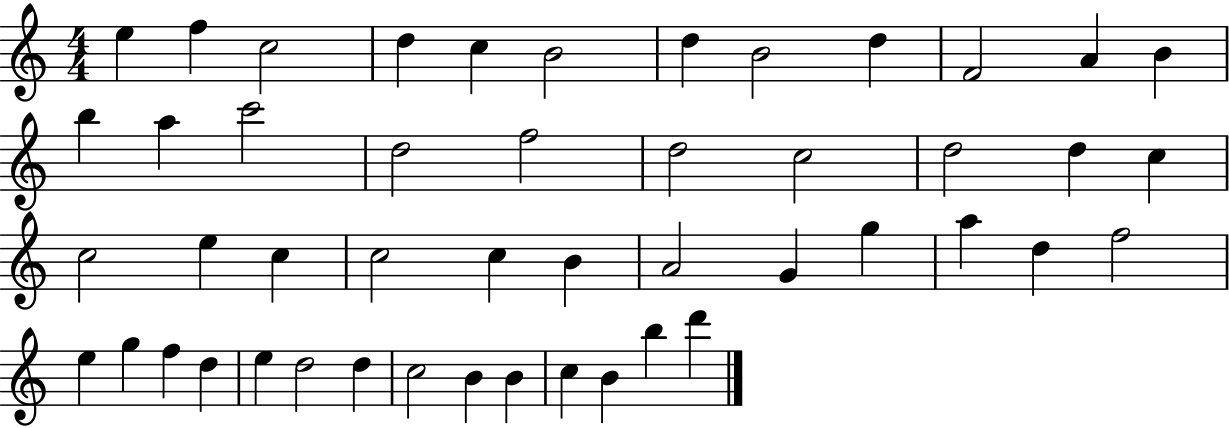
X:1
T:
M:4/4
L:1/8
K:C
e2 f2 c4 | d2 c2 B4 | d2 B4 d2 | F4 A2 B2 |
b2 a2 c'4 | d4 f4 | d4 c4 | d4 d2 c2 |
c4 e2 c2 | c4 c2 B2 | A4 G2 g2 | a2 d2 f4 |
e2 g2 f2 d2 | e2 d4 d2 | c4 B2 B2 | c2 B2 b2 d'2 |]